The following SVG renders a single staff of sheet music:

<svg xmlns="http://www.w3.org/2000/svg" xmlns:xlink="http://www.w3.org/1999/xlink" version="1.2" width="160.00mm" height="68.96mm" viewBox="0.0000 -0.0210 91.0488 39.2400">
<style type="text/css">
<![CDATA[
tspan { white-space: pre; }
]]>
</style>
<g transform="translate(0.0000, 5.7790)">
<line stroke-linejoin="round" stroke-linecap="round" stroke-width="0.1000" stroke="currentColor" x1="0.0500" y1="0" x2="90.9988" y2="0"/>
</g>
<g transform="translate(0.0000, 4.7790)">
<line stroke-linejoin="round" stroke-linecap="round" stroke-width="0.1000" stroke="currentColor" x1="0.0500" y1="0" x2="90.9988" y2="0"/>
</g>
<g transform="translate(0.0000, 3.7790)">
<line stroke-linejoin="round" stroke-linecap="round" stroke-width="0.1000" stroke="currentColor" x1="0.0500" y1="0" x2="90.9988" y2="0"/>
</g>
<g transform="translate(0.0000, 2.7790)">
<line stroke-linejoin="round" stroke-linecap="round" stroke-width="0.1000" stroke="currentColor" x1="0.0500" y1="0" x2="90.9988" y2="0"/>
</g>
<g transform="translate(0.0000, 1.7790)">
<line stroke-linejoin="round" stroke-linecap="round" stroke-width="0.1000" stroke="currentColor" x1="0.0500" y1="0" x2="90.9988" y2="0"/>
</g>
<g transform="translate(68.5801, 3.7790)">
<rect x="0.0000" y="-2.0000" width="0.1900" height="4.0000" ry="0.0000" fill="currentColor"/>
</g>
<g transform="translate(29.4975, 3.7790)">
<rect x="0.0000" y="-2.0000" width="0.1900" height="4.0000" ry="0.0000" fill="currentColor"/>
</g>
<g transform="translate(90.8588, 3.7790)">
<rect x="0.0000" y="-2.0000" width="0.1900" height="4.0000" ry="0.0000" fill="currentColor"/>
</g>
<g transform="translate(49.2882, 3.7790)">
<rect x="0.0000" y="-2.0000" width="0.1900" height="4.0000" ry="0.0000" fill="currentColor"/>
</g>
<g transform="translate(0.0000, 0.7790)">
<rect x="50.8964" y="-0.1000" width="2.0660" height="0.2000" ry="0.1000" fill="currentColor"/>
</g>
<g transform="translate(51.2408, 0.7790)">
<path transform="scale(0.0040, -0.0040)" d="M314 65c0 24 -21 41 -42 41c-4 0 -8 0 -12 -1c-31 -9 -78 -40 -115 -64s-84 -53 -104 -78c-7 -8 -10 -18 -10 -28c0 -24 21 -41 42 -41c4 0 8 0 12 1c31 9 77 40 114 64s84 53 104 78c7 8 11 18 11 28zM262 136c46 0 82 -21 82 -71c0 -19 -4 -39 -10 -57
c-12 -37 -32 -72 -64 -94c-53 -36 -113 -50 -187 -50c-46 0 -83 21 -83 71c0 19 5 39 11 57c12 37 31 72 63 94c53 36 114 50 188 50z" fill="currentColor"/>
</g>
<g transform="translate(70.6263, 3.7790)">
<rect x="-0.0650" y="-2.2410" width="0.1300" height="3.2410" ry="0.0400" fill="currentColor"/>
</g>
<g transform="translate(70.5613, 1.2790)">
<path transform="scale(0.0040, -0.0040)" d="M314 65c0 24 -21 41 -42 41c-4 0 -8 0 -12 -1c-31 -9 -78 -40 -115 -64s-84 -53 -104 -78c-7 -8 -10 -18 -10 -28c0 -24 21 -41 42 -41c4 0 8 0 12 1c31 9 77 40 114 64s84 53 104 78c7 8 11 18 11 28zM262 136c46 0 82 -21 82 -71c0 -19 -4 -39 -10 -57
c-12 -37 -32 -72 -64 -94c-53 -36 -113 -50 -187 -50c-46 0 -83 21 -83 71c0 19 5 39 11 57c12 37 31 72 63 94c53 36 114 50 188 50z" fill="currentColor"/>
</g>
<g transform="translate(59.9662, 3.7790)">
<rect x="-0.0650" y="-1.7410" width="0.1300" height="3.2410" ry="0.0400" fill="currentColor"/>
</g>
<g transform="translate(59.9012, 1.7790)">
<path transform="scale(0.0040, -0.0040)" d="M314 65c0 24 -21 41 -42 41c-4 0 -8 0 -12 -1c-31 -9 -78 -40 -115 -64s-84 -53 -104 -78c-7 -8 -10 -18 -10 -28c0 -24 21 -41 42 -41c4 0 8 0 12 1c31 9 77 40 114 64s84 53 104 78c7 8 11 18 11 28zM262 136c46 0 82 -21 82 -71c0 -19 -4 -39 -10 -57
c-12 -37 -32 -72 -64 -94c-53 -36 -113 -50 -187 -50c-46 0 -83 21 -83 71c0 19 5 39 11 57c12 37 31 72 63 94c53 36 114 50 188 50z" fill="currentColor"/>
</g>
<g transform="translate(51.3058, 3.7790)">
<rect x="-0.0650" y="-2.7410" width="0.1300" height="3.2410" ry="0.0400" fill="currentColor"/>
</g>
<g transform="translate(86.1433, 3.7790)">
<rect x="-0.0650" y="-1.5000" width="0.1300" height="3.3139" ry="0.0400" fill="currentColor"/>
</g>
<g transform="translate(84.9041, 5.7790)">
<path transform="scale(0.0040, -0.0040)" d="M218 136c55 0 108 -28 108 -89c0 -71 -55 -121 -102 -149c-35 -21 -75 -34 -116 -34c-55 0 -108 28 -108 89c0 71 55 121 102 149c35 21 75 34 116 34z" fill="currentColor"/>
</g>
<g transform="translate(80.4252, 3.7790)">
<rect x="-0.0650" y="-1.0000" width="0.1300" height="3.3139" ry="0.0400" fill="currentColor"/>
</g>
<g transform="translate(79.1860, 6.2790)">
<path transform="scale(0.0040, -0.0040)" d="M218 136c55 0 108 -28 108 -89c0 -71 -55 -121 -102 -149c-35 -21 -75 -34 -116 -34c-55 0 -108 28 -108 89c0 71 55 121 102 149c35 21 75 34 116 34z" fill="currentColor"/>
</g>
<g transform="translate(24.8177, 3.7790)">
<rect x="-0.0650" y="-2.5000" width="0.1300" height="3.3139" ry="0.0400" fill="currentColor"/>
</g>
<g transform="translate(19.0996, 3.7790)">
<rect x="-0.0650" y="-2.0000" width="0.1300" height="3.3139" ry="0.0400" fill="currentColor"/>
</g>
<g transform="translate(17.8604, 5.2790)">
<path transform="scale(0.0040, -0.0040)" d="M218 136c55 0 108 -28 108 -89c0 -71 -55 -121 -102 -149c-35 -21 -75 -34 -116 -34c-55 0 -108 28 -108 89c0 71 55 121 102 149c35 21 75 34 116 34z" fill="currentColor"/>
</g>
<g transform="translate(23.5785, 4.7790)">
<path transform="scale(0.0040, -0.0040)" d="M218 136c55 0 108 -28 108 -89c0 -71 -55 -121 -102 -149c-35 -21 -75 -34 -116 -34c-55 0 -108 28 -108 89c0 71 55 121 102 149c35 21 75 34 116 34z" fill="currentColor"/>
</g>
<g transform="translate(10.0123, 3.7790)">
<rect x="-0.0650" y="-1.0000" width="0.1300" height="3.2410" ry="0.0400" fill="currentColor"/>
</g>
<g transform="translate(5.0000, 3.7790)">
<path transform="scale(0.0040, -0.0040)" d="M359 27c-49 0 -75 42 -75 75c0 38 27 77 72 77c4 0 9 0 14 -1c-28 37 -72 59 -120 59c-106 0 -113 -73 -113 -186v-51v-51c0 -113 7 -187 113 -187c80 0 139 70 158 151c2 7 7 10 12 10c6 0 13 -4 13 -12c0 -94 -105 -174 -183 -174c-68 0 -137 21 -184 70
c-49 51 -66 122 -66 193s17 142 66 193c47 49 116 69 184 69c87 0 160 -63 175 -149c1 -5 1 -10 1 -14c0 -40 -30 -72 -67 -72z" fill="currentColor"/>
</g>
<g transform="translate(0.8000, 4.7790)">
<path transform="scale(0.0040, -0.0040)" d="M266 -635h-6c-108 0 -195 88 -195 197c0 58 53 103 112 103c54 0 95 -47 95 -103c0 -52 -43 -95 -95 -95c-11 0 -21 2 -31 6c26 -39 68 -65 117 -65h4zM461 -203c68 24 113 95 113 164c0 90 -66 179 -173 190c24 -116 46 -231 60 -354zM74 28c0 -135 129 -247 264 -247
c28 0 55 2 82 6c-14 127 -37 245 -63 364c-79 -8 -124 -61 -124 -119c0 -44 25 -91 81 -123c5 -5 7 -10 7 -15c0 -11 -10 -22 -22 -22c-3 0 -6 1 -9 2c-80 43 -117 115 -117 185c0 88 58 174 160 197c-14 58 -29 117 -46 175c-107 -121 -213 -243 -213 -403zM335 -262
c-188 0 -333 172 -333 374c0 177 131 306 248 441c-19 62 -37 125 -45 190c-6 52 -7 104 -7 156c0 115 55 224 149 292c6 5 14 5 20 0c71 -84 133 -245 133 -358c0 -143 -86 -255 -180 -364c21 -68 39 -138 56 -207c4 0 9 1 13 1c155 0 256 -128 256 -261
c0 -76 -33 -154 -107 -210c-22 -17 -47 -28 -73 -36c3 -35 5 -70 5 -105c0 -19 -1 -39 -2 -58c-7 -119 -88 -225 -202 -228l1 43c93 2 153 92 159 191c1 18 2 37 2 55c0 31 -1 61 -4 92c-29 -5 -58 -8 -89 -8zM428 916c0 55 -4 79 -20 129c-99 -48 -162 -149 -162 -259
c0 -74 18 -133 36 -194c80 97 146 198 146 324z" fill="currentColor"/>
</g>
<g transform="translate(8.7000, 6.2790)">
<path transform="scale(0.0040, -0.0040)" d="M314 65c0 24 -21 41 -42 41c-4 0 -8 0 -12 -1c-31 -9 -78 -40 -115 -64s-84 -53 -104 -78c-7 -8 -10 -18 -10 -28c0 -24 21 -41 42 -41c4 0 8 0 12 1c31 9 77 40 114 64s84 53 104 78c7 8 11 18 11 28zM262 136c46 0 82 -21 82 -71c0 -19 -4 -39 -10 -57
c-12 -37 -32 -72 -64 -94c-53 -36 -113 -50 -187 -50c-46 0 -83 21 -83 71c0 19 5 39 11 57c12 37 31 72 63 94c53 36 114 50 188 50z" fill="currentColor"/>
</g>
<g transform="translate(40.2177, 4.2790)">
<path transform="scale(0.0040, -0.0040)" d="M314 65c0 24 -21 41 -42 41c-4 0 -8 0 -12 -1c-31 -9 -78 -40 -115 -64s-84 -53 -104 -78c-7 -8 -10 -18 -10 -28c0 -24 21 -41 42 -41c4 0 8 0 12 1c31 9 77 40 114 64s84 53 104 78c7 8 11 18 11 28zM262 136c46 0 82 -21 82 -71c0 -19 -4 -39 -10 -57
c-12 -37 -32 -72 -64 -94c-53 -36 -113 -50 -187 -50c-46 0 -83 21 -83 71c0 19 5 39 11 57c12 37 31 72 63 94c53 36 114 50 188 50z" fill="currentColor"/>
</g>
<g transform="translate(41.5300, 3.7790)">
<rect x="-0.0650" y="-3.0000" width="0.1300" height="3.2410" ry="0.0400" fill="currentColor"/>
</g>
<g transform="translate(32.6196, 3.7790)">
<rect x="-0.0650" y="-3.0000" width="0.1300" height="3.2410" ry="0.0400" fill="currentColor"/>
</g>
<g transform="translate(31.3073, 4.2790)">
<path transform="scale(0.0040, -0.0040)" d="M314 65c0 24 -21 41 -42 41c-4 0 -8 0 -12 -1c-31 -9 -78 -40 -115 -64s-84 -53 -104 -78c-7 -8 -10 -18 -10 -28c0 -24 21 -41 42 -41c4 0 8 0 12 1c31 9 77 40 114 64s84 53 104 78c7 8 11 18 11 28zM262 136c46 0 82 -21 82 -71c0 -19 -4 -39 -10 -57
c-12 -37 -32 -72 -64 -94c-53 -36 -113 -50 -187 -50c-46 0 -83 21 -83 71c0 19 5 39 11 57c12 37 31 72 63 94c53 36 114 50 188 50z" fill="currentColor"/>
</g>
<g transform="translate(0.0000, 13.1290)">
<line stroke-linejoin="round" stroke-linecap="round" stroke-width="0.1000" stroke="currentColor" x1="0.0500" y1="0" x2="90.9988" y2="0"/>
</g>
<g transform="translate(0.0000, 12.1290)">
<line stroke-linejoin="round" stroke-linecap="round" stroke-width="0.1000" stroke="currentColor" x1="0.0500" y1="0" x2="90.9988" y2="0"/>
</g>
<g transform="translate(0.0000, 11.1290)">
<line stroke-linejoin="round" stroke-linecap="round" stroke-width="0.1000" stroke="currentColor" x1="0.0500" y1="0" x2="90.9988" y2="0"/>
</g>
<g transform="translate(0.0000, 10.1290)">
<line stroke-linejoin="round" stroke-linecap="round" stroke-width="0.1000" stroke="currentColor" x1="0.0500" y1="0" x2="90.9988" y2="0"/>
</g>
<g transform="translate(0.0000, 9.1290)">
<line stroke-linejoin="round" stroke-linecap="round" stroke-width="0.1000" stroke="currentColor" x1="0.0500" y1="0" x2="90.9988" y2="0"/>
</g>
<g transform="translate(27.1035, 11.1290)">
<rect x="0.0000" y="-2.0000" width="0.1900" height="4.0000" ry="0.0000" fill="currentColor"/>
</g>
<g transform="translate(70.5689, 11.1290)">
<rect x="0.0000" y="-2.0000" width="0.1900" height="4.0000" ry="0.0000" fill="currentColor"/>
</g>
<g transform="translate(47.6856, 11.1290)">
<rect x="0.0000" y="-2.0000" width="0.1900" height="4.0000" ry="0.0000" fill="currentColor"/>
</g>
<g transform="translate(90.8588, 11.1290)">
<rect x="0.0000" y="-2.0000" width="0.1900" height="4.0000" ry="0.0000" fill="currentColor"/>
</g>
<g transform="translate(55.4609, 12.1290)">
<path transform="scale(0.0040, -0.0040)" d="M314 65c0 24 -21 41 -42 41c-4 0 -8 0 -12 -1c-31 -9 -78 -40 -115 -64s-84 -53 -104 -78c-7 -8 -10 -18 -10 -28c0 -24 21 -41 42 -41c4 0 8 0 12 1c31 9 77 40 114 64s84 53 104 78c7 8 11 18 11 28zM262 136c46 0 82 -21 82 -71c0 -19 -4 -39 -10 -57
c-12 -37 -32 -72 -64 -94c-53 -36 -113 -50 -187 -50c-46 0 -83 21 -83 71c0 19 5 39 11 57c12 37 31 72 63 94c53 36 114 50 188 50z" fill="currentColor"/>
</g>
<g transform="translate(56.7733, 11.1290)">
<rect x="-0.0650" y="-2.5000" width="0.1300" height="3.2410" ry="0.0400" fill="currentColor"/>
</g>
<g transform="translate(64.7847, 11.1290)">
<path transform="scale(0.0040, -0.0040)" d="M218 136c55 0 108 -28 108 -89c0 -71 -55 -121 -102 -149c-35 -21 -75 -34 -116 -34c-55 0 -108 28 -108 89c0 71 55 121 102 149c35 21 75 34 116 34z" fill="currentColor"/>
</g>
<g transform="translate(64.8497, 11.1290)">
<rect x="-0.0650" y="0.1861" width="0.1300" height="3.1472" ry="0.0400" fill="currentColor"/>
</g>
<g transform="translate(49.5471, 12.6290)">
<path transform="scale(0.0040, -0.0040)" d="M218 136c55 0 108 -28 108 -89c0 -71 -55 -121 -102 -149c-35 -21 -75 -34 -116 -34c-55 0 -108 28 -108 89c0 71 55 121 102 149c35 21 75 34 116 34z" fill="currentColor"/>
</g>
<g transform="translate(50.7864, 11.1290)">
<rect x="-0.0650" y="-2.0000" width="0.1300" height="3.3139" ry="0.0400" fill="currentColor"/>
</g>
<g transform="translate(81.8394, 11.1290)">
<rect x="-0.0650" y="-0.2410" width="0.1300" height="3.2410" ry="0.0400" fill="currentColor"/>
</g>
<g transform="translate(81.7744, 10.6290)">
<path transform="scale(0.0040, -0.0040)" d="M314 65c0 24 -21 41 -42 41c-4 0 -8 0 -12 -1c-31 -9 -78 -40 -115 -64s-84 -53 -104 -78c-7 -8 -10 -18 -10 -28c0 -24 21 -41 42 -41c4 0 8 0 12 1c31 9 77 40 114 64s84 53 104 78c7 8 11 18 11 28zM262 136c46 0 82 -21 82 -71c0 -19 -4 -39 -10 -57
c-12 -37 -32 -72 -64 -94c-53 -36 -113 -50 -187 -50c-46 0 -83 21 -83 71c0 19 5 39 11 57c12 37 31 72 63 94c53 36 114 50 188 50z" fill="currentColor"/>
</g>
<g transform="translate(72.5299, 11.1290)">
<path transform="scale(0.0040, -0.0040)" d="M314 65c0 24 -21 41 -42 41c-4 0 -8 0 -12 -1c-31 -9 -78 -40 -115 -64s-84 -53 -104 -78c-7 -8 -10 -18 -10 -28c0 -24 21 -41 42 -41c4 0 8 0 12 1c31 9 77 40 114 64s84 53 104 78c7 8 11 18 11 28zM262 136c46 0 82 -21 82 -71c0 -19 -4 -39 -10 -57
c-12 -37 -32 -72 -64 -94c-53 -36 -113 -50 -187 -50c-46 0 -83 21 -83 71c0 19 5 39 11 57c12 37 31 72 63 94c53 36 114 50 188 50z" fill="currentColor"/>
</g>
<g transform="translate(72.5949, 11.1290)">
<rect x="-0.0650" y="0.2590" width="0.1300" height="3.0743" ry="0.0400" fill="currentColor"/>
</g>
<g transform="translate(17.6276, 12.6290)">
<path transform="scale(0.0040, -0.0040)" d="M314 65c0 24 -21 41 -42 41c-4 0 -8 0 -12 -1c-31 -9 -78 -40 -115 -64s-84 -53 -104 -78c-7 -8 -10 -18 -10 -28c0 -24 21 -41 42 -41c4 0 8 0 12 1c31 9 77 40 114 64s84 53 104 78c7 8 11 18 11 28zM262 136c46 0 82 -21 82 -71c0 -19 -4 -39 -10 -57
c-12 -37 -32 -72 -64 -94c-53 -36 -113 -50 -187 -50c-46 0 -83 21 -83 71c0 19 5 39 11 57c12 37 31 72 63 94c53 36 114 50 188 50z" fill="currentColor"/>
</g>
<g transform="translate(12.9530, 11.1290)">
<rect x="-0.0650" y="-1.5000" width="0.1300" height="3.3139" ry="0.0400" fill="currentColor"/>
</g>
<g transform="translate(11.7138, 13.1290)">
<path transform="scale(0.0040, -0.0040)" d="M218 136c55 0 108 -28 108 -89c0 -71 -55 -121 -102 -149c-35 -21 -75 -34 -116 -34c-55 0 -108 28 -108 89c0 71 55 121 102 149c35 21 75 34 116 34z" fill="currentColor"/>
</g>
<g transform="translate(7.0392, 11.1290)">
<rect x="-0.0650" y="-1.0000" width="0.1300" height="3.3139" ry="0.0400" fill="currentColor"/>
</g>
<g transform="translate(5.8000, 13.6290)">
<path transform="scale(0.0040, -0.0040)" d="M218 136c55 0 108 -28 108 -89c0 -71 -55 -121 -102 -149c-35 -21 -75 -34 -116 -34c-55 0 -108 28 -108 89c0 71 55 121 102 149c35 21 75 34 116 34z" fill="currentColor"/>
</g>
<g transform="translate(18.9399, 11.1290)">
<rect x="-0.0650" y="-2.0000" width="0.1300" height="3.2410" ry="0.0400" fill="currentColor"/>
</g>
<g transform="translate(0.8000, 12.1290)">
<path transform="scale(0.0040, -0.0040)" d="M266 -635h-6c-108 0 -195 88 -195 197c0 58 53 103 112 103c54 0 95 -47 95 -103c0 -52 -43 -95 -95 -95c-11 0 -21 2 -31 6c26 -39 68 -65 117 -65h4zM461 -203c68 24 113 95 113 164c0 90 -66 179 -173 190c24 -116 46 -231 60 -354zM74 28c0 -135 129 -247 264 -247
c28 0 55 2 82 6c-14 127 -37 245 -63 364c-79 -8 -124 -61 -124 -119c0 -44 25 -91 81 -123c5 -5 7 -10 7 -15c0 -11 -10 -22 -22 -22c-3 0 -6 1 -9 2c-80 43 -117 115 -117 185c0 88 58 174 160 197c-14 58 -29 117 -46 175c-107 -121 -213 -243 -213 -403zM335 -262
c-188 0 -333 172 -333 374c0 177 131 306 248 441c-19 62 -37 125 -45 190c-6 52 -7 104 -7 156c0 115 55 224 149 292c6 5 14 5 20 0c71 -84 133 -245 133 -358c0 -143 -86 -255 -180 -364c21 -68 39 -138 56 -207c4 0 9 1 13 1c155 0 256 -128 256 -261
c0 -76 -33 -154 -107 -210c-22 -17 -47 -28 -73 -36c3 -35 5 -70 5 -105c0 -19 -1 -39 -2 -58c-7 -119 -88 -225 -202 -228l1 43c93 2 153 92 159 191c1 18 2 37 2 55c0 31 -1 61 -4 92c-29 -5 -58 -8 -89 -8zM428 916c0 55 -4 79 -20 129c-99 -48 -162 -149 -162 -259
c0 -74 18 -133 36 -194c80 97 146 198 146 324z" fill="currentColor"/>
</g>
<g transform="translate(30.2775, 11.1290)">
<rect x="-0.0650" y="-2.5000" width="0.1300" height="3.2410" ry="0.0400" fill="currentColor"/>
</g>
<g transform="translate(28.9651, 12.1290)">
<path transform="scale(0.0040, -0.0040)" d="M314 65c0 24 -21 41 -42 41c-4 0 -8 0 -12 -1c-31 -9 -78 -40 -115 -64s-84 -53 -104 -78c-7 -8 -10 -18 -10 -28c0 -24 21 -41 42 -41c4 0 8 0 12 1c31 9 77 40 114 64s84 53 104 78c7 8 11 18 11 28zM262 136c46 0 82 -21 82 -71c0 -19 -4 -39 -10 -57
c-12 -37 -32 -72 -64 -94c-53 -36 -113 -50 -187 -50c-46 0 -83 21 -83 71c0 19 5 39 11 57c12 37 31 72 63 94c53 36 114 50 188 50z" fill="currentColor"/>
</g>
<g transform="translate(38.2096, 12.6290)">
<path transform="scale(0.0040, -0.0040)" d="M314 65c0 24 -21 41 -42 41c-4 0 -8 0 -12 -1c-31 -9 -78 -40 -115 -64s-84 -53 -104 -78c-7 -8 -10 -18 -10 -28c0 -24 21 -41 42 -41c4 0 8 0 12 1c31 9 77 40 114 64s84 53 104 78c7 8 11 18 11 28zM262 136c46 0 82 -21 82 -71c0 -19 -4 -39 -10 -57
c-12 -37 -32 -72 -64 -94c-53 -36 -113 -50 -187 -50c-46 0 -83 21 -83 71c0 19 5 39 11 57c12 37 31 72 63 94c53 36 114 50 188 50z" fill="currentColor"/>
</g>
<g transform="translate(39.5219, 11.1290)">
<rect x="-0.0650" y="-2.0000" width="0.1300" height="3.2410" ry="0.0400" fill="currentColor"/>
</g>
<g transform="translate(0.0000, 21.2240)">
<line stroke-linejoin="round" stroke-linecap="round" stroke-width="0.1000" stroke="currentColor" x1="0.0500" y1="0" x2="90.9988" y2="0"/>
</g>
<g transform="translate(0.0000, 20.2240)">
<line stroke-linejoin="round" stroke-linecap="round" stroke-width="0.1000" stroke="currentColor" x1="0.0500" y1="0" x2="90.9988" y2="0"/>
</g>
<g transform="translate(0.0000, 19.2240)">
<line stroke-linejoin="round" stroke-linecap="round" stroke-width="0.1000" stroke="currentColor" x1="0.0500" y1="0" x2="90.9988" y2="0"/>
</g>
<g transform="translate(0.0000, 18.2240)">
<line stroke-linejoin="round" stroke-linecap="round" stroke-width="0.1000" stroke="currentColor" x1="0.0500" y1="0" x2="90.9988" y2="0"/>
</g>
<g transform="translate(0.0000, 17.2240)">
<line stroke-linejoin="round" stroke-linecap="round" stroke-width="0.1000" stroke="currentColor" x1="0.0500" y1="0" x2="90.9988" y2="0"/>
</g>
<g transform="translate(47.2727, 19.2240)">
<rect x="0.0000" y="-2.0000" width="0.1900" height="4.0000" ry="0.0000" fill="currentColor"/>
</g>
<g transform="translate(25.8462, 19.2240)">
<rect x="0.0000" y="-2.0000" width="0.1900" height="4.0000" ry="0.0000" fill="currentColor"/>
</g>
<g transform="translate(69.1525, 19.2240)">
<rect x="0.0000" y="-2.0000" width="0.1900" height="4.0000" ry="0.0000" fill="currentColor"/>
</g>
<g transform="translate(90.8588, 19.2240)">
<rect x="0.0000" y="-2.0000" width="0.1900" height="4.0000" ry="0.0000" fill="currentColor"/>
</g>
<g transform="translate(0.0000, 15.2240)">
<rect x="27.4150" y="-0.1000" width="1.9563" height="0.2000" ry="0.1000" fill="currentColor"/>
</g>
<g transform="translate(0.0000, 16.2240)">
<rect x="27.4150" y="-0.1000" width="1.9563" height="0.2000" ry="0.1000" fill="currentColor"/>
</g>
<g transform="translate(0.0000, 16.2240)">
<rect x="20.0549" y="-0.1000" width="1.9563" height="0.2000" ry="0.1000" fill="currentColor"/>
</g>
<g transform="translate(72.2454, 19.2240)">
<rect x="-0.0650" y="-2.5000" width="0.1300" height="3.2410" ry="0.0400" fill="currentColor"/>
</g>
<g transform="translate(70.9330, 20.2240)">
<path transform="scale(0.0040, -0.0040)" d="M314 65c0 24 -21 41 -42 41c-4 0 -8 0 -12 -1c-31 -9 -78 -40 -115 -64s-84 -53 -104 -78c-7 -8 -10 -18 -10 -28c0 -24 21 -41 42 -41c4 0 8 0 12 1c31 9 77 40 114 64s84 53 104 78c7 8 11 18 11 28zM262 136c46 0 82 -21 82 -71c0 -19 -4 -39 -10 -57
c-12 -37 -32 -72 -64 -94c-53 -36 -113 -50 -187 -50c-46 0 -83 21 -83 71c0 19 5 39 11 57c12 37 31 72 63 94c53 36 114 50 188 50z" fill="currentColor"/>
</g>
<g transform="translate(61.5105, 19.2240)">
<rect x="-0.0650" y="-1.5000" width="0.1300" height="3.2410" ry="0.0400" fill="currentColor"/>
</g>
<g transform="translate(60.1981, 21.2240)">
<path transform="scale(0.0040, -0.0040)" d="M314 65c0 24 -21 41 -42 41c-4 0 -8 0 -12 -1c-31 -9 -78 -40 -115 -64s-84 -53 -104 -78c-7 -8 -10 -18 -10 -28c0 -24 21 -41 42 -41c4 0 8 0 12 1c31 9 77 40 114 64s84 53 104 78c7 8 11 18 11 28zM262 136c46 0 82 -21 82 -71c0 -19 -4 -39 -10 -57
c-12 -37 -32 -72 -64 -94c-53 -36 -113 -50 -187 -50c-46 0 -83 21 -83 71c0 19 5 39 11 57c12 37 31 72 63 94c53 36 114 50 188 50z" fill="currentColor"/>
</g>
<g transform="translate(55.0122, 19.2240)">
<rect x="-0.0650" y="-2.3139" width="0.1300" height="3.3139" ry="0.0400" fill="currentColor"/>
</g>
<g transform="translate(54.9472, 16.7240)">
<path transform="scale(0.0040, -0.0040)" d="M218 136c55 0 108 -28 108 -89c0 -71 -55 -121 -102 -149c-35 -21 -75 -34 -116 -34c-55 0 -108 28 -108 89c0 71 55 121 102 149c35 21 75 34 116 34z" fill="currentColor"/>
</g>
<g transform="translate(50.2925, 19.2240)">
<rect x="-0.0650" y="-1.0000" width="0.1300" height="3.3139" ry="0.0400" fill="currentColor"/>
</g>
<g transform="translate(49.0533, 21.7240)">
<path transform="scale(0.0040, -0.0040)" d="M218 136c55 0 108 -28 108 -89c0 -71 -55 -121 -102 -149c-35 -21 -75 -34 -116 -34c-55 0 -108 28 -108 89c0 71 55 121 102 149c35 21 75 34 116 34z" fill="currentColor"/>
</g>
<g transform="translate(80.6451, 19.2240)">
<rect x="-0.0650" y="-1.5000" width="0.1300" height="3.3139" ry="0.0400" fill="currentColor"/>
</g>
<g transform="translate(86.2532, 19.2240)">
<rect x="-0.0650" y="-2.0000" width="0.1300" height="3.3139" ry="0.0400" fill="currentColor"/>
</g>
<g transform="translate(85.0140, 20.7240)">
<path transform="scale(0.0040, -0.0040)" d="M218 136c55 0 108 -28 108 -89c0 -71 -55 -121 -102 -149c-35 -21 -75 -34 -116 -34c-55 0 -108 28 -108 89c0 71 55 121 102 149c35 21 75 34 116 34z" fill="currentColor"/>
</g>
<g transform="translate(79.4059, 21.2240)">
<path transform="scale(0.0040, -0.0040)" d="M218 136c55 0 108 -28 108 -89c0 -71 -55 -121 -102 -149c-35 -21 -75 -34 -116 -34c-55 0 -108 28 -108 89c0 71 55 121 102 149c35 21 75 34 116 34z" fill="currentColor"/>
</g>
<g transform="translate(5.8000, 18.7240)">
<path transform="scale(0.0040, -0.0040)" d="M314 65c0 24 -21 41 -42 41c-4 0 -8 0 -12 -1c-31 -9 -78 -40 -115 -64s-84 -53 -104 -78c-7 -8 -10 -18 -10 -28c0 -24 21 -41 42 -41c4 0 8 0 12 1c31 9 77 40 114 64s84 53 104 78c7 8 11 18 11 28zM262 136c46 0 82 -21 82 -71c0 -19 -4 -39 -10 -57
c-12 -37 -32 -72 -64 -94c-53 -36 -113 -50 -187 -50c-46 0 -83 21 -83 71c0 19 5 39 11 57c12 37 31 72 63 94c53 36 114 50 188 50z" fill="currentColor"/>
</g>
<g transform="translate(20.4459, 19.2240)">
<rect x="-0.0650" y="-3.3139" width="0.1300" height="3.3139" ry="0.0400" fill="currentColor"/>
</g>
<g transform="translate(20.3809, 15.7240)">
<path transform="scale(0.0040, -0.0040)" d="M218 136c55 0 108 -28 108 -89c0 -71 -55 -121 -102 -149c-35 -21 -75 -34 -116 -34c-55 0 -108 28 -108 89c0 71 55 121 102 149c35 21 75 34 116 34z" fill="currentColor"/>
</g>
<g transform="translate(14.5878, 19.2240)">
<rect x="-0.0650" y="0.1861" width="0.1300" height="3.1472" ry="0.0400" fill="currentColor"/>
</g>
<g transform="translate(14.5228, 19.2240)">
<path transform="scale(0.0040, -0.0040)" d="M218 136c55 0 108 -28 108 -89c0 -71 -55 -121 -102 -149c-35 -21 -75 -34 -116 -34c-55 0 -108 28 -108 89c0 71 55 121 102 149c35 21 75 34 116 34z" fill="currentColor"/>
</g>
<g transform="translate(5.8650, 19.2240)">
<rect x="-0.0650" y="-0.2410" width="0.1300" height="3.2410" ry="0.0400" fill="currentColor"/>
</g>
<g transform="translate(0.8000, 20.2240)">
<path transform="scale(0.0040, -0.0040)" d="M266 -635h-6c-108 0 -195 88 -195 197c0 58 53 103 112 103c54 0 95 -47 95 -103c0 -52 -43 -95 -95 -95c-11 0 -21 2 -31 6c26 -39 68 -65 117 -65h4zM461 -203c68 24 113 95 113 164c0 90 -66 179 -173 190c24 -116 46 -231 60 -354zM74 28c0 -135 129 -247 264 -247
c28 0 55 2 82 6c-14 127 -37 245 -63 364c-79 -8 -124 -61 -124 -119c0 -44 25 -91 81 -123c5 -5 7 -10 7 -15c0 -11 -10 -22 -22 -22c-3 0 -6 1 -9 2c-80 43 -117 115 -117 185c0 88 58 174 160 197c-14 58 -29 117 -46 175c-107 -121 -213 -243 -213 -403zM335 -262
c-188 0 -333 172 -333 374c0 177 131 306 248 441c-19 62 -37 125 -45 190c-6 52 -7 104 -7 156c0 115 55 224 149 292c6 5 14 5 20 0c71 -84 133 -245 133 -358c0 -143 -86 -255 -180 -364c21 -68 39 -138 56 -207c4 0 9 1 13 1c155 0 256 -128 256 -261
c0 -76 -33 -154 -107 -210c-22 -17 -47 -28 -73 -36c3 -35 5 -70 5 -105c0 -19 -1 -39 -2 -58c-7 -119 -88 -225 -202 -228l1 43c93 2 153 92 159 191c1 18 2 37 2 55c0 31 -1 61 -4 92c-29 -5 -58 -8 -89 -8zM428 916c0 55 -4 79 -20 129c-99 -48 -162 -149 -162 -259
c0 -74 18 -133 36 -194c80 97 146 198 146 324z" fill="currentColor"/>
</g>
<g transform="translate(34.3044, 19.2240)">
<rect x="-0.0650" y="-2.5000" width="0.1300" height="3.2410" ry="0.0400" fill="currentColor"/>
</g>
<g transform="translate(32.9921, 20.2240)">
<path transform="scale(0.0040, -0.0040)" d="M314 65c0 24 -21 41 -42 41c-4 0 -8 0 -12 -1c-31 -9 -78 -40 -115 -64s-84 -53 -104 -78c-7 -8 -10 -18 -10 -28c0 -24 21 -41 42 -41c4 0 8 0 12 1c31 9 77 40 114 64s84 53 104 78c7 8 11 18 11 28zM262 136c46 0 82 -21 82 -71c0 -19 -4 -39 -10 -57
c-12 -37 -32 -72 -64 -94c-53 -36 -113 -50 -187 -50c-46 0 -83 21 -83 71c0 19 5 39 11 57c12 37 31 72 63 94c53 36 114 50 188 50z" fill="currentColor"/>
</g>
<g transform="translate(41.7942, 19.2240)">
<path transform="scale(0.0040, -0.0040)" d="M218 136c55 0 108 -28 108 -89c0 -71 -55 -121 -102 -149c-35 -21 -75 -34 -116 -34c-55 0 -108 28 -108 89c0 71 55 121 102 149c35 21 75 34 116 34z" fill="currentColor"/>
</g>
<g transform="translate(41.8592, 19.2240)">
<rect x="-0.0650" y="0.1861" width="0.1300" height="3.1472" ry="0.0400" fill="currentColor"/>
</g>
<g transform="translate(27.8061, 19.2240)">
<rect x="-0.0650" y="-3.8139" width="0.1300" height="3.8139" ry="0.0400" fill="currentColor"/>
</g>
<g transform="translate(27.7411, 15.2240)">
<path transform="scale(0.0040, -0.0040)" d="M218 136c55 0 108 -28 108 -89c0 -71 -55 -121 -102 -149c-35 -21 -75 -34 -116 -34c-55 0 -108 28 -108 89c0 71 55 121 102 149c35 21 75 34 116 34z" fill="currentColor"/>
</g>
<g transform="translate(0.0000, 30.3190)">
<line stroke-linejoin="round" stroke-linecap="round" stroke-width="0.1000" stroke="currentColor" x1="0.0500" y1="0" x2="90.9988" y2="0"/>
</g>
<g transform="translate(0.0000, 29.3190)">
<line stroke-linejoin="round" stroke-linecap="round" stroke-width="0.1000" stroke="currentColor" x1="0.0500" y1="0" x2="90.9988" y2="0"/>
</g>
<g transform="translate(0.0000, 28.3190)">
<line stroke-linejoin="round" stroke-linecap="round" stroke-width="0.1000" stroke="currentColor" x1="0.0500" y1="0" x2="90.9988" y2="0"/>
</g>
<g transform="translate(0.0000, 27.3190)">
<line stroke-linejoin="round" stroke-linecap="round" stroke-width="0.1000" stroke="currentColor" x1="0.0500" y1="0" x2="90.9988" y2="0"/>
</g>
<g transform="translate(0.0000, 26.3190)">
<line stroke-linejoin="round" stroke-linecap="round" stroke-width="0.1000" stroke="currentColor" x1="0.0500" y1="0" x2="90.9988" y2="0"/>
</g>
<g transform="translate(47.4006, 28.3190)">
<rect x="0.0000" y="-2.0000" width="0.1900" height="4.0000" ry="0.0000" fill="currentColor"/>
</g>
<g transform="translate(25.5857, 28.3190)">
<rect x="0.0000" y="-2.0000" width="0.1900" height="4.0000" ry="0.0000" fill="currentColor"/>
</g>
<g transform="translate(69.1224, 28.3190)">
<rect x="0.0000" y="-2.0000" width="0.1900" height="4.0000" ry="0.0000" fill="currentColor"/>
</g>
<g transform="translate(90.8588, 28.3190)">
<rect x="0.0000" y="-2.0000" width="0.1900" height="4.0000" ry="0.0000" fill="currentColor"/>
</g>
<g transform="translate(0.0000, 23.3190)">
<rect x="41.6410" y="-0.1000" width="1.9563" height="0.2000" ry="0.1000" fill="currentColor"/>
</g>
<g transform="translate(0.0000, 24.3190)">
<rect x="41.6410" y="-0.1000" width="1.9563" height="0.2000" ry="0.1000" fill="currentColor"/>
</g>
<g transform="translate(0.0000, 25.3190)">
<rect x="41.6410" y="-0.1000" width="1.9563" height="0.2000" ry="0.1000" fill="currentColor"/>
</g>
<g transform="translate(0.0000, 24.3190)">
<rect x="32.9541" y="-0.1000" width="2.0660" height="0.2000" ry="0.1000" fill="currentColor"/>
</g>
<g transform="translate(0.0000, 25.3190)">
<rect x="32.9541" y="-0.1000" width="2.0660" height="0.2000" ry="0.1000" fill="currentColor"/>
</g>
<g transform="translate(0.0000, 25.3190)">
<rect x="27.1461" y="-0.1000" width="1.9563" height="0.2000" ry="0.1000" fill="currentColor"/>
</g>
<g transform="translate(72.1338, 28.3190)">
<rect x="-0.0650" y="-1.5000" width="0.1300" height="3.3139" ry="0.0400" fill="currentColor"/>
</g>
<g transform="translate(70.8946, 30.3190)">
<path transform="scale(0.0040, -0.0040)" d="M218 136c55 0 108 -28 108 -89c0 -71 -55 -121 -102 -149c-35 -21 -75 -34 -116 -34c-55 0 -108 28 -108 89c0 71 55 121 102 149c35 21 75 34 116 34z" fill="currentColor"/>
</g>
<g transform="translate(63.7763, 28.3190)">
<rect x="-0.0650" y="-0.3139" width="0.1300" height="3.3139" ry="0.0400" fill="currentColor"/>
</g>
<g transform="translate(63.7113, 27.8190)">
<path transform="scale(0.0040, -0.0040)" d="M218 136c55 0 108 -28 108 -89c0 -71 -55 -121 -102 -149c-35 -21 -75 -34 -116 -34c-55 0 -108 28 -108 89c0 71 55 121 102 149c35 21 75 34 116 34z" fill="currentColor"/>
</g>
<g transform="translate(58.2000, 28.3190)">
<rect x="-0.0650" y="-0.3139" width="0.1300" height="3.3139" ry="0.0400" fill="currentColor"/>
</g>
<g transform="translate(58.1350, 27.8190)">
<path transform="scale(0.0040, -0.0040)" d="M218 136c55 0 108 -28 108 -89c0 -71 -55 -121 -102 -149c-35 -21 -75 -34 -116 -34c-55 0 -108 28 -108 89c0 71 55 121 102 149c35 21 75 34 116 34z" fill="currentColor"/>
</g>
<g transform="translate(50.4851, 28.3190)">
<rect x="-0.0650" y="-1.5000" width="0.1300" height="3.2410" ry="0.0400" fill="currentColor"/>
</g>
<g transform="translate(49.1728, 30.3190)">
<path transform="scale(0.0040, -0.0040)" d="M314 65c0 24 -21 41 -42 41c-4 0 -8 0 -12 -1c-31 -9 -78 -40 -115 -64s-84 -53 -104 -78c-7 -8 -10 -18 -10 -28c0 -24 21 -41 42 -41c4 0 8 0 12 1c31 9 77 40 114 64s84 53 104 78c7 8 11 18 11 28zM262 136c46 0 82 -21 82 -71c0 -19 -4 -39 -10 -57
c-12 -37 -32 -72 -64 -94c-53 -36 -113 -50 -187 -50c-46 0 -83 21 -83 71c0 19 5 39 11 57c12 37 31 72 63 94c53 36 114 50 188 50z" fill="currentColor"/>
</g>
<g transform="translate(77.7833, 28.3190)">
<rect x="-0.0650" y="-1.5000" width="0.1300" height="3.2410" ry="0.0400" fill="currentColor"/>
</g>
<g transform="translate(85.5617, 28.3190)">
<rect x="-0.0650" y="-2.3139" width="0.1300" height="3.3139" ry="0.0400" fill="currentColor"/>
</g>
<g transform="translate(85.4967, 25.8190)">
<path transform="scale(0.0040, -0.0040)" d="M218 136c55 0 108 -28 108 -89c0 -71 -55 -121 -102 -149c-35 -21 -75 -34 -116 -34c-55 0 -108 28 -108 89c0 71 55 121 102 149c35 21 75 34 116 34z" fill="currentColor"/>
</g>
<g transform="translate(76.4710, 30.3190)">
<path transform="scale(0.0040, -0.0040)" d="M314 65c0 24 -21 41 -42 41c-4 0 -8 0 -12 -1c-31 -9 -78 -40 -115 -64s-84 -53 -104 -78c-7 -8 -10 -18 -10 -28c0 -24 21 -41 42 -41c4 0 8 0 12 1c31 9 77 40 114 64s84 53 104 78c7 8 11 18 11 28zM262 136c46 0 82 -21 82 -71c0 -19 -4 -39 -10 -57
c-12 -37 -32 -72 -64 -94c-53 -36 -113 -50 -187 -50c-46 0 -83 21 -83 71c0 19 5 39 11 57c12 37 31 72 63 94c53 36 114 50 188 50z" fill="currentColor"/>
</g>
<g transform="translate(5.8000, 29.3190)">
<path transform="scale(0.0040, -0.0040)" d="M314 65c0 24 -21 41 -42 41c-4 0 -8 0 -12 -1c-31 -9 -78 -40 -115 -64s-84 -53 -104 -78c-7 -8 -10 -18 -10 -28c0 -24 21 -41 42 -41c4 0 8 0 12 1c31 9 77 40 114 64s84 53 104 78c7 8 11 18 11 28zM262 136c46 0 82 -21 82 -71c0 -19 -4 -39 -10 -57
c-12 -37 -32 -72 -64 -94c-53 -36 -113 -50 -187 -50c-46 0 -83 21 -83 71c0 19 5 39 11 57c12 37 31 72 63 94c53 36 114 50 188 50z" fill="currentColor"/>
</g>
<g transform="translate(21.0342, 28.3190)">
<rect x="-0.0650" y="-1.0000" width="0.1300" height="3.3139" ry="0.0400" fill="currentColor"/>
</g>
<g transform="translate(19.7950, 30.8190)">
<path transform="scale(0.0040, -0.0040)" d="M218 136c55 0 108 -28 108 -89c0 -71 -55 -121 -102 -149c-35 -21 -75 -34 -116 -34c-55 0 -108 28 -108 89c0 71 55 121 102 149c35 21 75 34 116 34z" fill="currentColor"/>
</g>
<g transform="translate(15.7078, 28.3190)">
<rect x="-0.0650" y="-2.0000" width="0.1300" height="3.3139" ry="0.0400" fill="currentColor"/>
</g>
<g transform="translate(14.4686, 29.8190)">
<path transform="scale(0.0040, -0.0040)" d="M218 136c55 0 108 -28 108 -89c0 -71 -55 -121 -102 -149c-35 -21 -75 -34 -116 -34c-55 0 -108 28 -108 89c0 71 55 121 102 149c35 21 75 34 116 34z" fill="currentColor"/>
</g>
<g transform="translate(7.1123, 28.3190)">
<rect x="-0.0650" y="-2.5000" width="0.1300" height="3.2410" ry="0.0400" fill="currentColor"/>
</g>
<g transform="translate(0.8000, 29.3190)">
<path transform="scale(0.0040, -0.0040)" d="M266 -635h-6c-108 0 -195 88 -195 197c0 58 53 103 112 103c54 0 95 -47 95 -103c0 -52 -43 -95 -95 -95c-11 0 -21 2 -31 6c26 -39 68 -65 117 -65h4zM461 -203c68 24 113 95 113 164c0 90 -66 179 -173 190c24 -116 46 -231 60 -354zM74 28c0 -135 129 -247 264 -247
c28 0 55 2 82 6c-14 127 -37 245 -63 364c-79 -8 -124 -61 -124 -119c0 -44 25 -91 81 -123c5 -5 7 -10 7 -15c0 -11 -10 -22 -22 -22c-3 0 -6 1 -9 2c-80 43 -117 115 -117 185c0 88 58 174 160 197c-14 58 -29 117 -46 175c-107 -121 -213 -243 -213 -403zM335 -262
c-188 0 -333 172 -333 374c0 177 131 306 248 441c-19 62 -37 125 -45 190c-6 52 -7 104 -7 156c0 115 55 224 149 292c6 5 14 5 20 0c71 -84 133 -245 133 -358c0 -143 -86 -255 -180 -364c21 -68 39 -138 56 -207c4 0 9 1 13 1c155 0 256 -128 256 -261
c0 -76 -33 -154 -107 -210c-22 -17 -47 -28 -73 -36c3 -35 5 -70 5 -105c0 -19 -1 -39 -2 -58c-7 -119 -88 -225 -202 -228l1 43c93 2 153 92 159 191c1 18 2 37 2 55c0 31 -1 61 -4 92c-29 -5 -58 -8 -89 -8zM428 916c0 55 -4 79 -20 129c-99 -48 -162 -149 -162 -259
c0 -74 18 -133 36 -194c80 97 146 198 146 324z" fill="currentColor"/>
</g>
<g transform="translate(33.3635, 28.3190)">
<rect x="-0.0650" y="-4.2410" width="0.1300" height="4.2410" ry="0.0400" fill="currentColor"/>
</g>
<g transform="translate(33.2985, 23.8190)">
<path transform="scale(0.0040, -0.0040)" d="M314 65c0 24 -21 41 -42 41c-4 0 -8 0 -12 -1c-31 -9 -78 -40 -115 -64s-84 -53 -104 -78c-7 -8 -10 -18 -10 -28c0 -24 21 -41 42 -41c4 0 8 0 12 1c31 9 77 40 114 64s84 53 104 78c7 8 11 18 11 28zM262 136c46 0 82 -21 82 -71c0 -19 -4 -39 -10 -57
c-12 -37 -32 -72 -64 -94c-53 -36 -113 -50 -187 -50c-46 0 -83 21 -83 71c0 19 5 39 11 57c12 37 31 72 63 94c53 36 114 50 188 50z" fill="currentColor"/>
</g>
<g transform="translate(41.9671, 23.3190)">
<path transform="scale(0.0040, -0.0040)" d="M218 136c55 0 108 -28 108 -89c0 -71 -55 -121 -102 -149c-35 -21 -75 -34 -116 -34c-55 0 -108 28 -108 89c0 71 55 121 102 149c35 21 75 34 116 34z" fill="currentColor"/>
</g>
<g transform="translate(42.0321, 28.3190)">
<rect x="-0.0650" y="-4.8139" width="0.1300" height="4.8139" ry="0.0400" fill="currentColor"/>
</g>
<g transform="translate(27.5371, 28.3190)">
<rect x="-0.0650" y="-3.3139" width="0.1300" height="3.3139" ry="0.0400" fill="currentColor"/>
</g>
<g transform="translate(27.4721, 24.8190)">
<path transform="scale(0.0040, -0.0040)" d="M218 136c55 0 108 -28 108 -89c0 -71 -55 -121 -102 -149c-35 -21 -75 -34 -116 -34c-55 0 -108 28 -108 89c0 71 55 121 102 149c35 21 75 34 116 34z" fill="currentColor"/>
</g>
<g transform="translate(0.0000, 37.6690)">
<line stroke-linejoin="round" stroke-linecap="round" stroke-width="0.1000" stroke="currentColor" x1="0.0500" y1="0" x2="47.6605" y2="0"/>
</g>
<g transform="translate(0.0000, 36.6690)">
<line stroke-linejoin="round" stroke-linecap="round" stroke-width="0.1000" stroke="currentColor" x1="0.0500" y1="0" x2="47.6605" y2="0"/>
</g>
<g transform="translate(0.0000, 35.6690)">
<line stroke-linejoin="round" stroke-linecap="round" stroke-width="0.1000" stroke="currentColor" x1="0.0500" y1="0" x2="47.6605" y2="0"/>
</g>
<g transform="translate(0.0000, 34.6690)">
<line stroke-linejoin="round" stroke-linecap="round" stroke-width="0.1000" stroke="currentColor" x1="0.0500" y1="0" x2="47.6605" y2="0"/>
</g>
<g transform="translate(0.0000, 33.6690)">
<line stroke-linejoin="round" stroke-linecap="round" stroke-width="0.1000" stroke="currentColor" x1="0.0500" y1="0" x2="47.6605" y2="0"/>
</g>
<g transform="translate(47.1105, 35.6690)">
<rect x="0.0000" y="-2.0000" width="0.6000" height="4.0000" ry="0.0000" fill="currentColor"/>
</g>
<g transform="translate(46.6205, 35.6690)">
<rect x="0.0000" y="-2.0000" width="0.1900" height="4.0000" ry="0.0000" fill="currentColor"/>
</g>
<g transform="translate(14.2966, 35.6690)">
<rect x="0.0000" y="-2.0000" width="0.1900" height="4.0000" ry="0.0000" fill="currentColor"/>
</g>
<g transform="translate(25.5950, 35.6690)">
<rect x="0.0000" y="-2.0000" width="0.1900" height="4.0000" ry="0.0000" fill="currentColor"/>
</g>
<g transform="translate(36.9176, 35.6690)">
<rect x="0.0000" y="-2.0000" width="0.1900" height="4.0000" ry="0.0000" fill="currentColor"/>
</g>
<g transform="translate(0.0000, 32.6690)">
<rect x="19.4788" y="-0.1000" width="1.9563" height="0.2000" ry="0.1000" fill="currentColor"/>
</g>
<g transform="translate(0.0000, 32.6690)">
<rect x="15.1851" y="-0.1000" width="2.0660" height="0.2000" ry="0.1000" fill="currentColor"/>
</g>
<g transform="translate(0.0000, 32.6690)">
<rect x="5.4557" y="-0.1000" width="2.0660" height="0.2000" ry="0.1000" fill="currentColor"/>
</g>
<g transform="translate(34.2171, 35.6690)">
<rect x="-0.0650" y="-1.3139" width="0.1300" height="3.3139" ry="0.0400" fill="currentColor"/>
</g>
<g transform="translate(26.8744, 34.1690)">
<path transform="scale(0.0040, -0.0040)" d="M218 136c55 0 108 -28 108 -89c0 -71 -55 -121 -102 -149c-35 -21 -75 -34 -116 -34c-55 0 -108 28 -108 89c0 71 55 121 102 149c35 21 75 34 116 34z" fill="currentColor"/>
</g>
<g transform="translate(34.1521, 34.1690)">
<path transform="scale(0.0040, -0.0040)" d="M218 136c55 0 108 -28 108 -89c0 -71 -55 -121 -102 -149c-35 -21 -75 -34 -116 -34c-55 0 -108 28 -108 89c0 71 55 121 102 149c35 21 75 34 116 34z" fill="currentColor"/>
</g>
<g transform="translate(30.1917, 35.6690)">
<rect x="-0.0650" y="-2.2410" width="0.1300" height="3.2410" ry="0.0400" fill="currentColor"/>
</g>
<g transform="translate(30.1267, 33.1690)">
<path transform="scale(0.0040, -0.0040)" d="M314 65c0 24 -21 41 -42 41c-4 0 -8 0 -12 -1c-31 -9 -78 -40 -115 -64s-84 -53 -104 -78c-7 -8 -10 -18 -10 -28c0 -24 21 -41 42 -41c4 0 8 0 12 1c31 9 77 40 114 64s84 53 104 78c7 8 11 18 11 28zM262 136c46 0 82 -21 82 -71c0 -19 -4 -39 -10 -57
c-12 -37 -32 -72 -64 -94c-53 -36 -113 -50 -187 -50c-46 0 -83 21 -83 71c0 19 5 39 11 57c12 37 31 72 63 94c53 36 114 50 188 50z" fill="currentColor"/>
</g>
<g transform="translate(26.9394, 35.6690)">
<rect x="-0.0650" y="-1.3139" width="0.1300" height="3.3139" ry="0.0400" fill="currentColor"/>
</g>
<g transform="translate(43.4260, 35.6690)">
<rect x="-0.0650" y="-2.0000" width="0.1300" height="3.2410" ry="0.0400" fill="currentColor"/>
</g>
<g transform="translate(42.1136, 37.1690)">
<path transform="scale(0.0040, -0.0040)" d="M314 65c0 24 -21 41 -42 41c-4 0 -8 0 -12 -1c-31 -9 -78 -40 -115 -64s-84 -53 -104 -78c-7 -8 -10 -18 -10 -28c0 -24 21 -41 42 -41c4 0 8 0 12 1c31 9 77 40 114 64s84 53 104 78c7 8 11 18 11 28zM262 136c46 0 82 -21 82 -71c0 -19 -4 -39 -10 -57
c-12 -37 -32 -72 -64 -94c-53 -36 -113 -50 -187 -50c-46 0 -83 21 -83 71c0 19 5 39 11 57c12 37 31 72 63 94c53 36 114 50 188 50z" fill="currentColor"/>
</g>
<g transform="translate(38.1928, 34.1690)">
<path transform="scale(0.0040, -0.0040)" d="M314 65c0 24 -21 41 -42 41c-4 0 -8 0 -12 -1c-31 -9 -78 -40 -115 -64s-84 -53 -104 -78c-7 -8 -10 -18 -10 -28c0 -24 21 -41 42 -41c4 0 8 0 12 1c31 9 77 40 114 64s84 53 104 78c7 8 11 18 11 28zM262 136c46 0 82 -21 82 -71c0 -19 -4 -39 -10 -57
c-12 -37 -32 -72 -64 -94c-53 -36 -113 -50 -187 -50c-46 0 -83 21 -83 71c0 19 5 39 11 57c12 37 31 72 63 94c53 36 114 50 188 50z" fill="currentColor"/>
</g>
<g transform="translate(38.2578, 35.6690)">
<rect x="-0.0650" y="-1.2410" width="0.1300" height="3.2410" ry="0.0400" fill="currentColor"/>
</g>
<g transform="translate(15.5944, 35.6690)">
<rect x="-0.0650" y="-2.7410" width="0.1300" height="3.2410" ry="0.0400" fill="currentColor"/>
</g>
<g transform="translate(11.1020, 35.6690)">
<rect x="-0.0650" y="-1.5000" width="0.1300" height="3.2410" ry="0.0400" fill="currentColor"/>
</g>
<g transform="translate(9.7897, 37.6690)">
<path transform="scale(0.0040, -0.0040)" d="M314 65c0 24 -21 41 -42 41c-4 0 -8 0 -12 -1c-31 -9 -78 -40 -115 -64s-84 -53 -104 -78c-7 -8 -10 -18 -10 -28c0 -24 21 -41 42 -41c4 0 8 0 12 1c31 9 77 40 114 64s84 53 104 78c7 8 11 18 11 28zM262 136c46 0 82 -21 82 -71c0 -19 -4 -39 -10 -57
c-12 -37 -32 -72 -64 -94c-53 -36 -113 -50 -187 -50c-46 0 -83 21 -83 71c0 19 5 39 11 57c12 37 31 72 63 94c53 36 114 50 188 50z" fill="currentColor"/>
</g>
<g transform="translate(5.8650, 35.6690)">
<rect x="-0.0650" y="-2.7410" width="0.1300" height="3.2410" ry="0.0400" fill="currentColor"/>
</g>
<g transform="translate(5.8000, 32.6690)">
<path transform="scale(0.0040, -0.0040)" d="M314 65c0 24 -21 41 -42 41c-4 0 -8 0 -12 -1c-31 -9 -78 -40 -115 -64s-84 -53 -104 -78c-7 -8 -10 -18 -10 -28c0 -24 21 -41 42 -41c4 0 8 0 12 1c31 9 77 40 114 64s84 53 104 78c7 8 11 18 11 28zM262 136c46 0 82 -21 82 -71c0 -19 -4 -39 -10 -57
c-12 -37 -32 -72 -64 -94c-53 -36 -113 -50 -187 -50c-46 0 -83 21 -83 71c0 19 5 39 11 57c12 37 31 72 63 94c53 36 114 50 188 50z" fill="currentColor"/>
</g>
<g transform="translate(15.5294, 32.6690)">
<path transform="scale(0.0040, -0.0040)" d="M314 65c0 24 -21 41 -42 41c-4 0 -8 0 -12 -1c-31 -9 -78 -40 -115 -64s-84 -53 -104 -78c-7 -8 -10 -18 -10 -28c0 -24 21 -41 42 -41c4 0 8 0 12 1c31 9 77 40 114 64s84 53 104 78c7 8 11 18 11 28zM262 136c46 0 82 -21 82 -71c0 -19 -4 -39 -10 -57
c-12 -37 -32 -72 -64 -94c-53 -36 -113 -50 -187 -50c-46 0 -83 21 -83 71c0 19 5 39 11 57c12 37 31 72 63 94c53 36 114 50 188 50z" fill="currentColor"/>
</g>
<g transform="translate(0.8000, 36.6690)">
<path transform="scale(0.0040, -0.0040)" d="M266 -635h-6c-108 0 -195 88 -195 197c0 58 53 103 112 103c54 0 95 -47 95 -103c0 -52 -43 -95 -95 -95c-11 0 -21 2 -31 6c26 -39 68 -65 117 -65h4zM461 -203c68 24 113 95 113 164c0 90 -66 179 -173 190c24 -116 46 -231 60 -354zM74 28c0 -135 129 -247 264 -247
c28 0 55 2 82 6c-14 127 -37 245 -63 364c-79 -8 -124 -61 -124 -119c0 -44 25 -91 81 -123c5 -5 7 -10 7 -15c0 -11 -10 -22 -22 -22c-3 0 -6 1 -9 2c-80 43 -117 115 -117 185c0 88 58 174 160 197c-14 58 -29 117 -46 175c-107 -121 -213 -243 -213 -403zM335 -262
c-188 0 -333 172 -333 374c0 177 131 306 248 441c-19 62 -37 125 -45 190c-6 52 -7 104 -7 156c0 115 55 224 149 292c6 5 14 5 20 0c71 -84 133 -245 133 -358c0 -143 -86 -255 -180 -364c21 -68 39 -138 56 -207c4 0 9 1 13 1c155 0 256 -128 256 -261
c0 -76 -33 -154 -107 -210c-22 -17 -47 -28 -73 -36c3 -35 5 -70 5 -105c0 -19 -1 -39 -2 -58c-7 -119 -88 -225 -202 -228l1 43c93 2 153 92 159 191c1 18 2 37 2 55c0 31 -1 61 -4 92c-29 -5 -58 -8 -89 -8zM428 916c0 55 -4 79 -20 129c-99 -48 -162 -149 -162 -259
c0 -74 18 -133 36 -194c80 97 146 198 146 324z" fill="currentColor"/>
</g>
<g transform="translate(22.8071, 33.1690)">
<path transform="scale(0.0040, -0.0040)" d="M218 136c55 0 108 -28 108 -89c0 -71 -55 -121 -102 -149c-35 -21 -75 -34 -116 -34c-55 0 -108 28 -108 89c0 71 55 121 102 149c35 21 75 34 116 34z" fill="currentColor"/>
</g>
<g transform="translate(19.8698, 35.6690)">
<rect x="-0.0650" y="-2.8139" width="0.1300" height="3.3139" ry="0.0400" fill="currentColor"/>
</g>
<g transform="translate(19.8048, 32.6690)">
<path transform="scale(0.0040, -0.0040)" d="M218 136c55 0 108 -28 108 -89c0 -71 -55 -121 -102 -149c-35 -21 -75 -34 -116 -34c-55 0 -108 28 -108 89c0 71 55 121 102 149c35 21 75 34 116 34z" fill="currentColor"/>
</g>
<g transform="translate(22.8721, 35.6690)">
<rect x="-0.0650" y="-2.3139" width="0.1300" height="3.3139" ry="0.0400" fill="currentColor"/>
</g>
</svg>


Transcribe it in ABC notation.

X:1
T:
M:C
L:1/8
K:C
D4 F2 G2 | A4 A4 | a4 f4 | g4 D2 E2 |
D2 E2 F4 | G4 F4 | F2 G4 B2 | B4 c4 |
c4 B2 b2 | c'2 G4 B2 | D2 g2 E4 | G4 E2 F2 |
G4 F2 D2 | b2 d'4 e'2 | E4 c2 c2 | E2 E4 g2 |
a4 E4 | a4 a2 g2 | e2 g4 e2 | e4 F4 |]